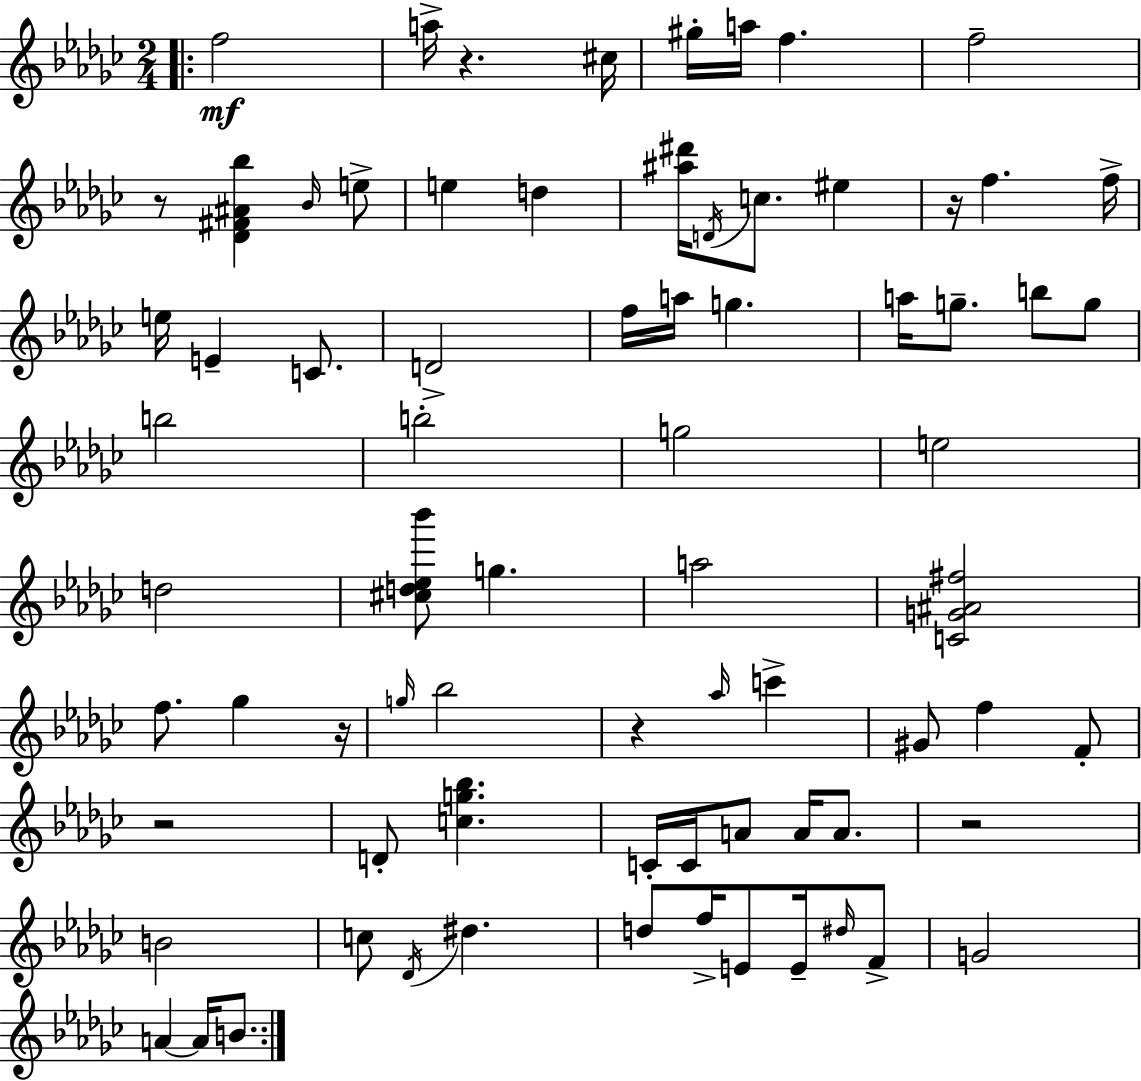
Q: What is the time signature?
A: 2/4